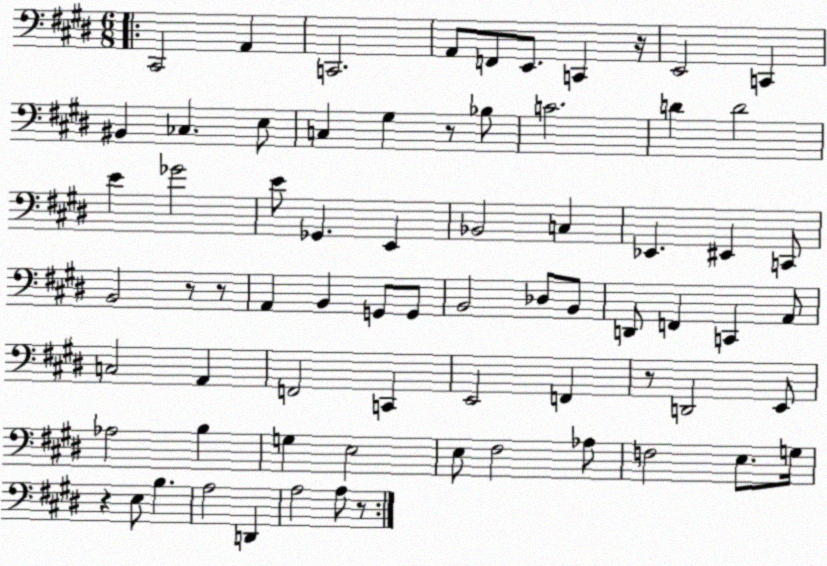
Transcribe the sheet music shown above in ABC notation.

X:1
T:
M:6/8
L:1/8
K:E clef=bass
|: C,,4 A,,2 | =C,,6 | A,, =F,, E,,3/2 =C,,2 z/2 | E,,4 =C,,2 |
^B,,2 _C,3 E, | =C,2 G,2 z _B, | =C6 | =D2 =D4 |
E2 _G4 | E _G,,3 E,,2 | _B,,4 =C,2 | _E,,3 ^E,,2 =C,, |
B,,4 z z | A,,2 B,,2 =G,, =G,, | B,,4 _D, B,, | =D,, =F,,2 =C,,2 A,, |
=C,4 A,,2 | =F,,4 =C,,2 | E,,4 =F,,2 | z =D,,4 E,, |
_A,4 B,2 | =G,2 E,4 | E, F,4 _A, | =F,4 E,3/2 =G,/2 |
z2 E, B,3 | A,4 =D,,2 | A,4 A, z :|